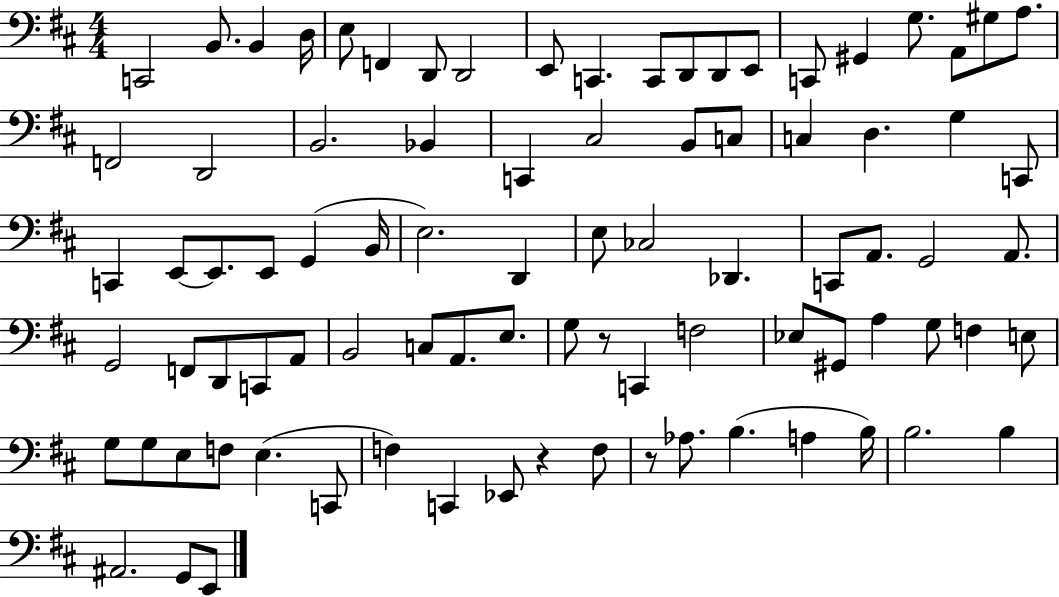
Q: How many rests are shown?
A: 3